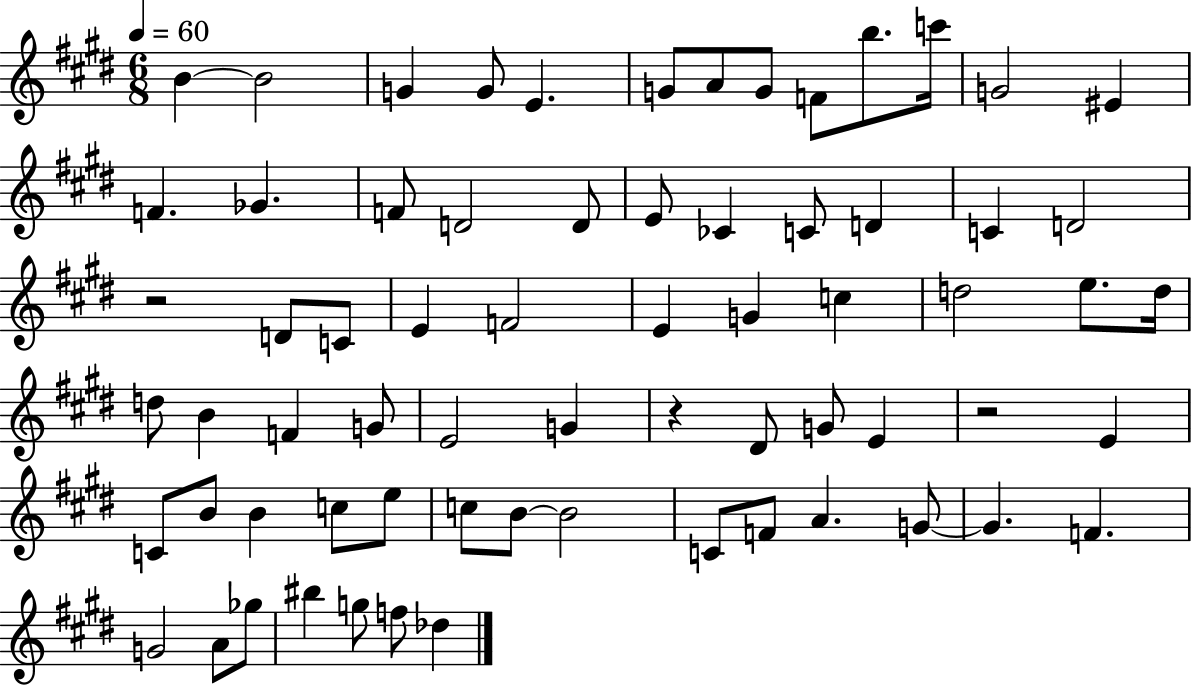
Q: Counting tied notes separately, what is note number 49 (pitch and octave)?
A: E5